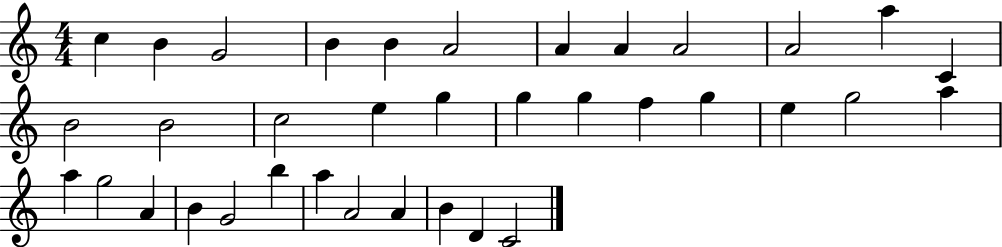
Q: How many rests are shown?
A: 0